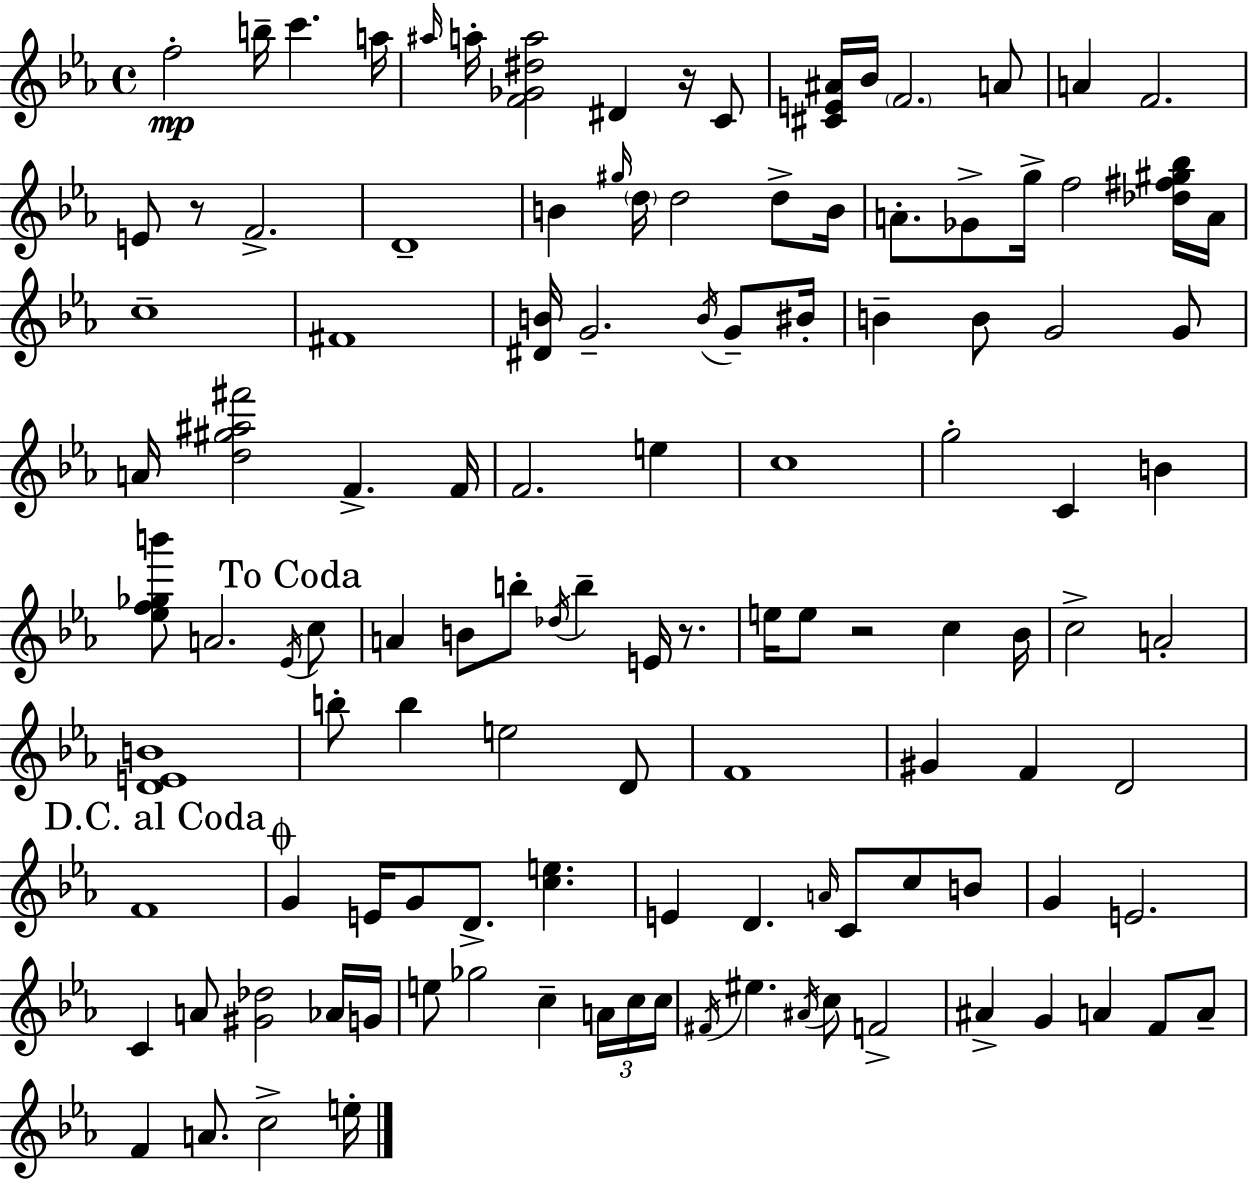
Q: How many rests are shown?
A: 4